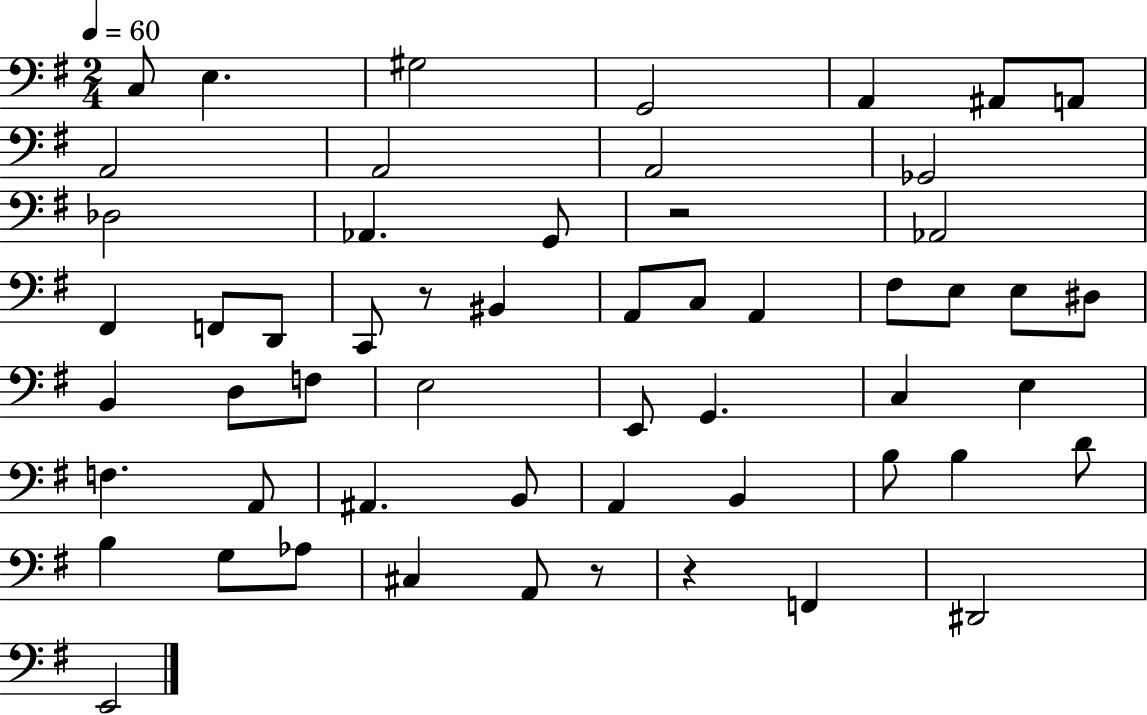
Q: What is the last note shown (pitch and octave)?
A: E2